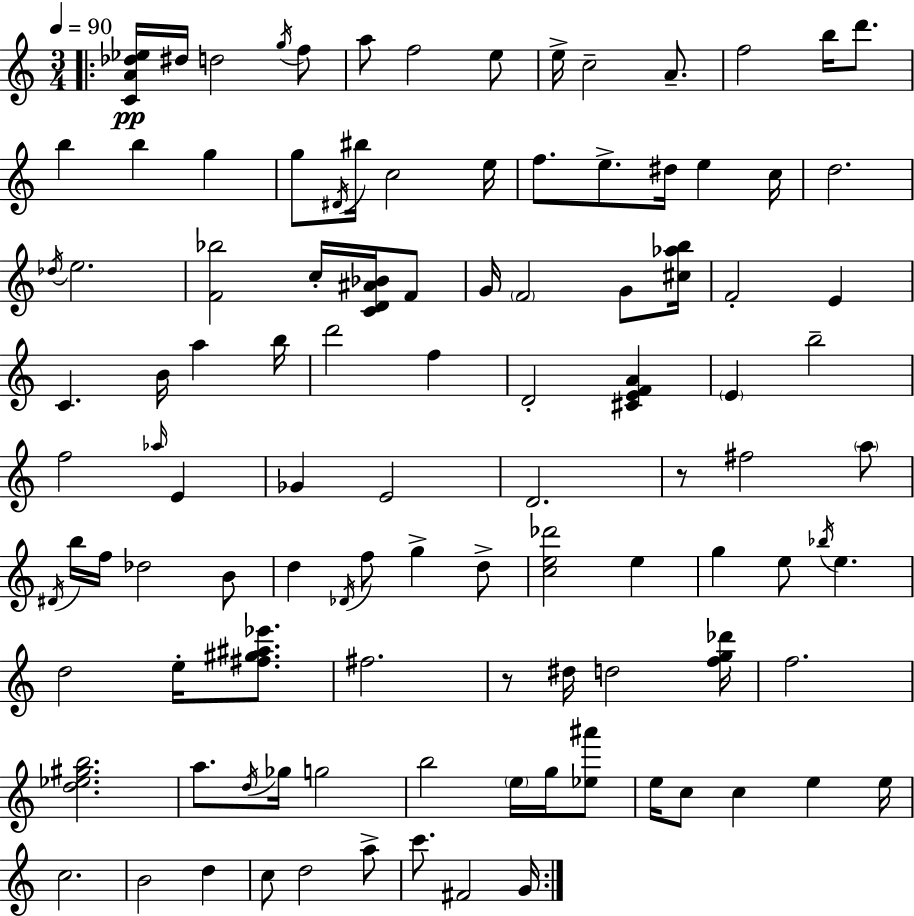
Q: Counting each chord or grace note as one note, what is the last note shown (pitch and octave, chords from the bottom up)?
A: G4